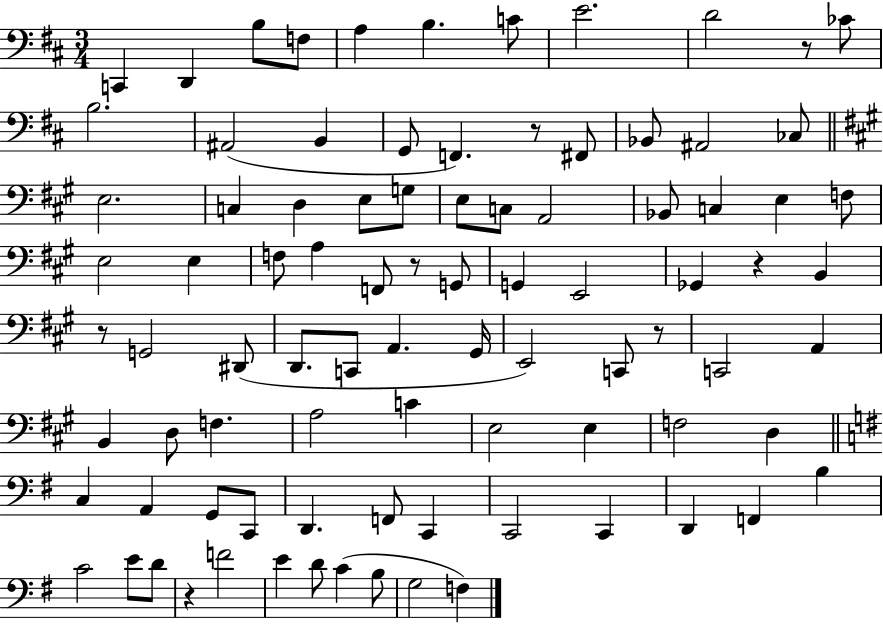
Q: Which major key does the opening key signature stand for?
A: D major